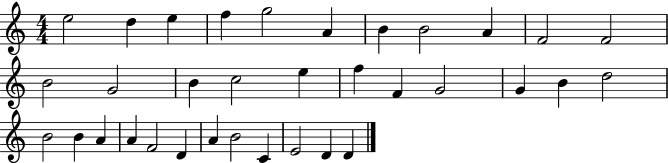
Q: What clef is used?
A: treble